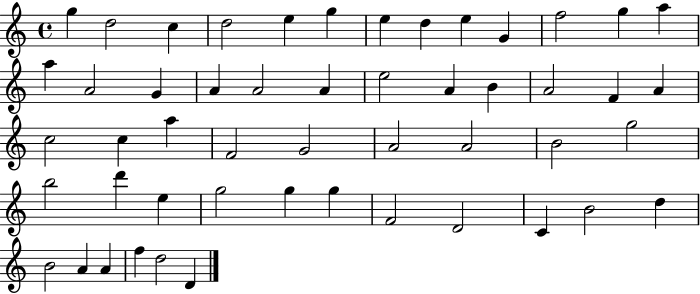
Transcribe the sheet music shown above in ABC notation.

X:1
T:
M:C
L:1/8
K:C
g2 d4 c2 | d4 e2 g2 | e2 d2 e2 G2 | f4 g2 a2 |
a2 A4 G2 | A2 A4 A2 | e4 A2 B2 | A4 F2 A2 |
c4 c2 a2 | F4 G4 | A4 A4 | B4 g4 |
b4 d'2 e2 | g4 g2 g2 | F4 D4 | C2 B4 d2 |
B4 A2 A2 | f2 d4 D2 |]